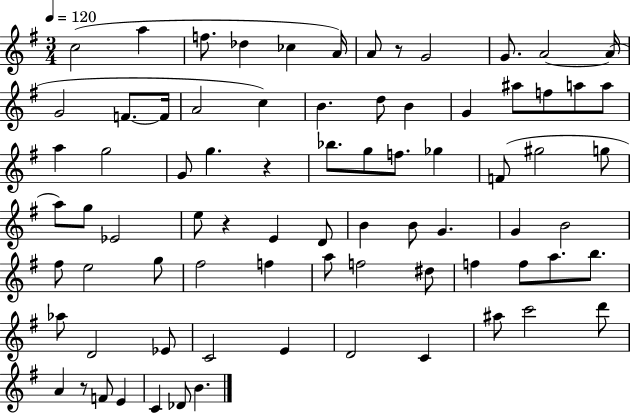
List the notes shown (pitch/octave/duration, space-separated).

C5/h A5/q F5/e. Db5/q Cb5/q A4/s A4/e R/e G4/h G4/e. A4/h A4/s G4/h F4/e. F4/s A4/h C5/q B4/q. D5/e B4/q G4/q A#5/e F5/e A5/e A5/e A5/q G5/h G4/e G5/q. R/q Bb5/e. G5/e F5/e. Gb5/q F4/e G#5/h G5/e A5/e G5/e Eb4/h E5/e R/q E4/q D4/e B4/q B4/e G4/q. G4/q B4/h F#5/e E5/h G5/e F#5/h F5/q A5/e F5/h D#5/e F5/q F5/e A5/e. B5/e. Ab5/e D4/h Eb4/e C4/h E4/q D4/h C4/q A#5/e C6/h D6/e A4/q R/e F4/e E4/q C4/q Db4/e B4/q.